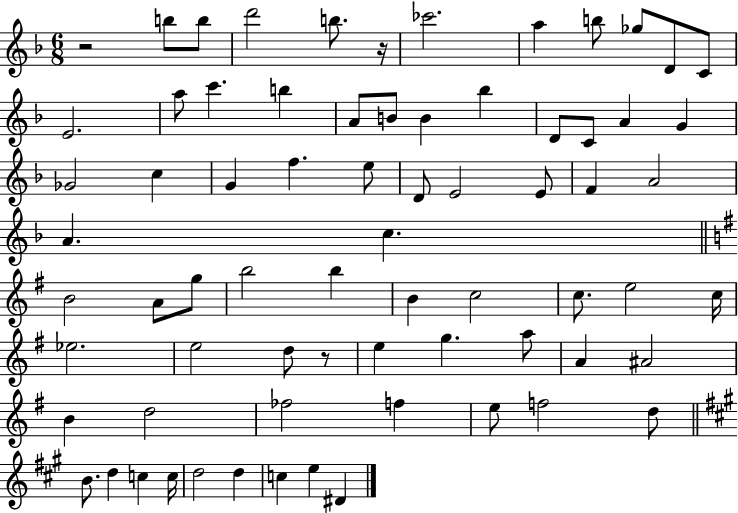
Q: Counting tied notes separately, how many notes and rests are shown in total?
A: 71